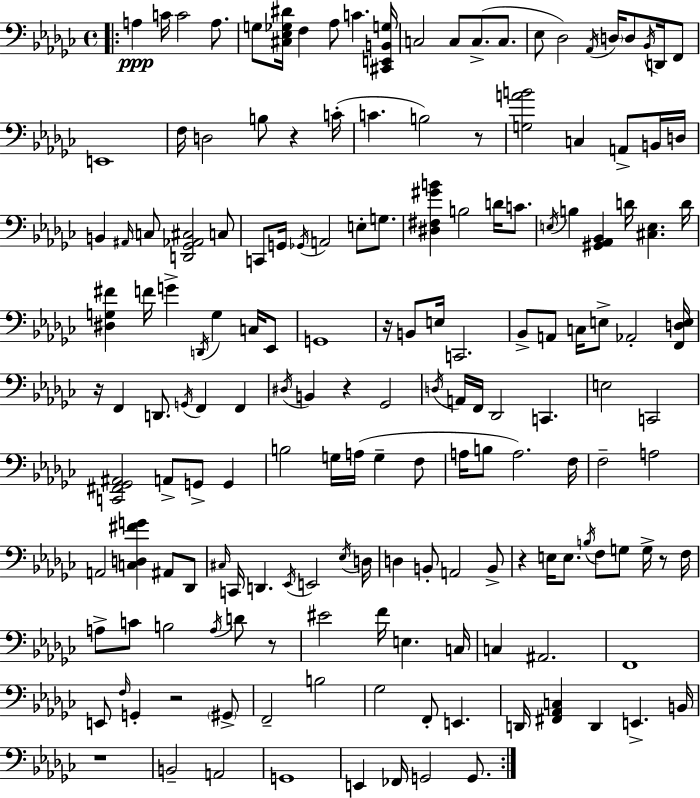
{
  \clef bass
  \time 4/4
  \defaultTimeSignature
  \key ees \minor
  \repeat volta 2 { \bar ".|:" a4\ppp c'16 c'2 a8. | g8 <cis ees ges dis'>16 f4 aes8 c'4. <cis, e, b, g>16 | c2 c8 c8.->( c8. | ees8 des2) \acciaccatura { aes,16 } \parenthesize d16 d8 \acciaccatura { bes,16 } d,16 f,8 | \break e,1 | f16 d2 b8 r4 c'16-.( | c'4. b2) r8 | <g a' b'>2 c4 a,8-> b,16 d16 | \break b,4 \grace { ais,16 } c8 <d, ges, aes, cis>2 c8 | c,8 g,16 \acciaccatura { ges,16 } a,2 e8-. g8. | <dis fis gis' b'>4 b2 d'16 c'8. | \acciaccatura { e16 } b4 <gis, aes, bes,>4 d'16 <cis e>4. d'16 | \break <dis g fis'>4 f'16 g'4-> \acciaccatura { d,16 } g4 c16 ees,8 | g,1 | r16 b,8 e16 c,2. | bes,8-> a,8 c16 e8-> aes,2-. <f, d e>16 | \break r16 f,4 d,8. \acciaccatura { g,16 } f,4 f,4 | \acciaccatura { dis16 } b,4 r4 ges,2 | \acciaccatura { d16 } a,16 f,16 des,2 c,4. | e2 c,2 | \break <c, fis, ges, ais,>2 a,8-> g,8-> g,4 | b2 g16 a16( g4-- f8 | a16 b8 a2.) f16 | f2-- a2 | \break a,2 <c d fis' g'>4 ais,8 des,8 | \grace { cis16 } c,16 d,4. \acciaccatura { ees,16 } e,2 \acciaccatura { ees16 } d16 | d4 b,8-. a,2 b,8-> | r4 e16 e8. \acciaccatura { b16 } f8 g8 g16-> r8 f16 | \break a8-> c'8 b2 \acciaccatura { a16 } d'8 r8 | eis'2 f'16 e4. c16 | c4 ais,2. | f,1 | \break e,8 \grace { f16 } g,4-. r2 \parenthesize gis,8-> | f,2-- b2 | ges2 f,8-. e,4. | d,16 <fis, aes, c>4 d,4 e,4.-> b,16 | \break r1 | b,2-- a,2 | g,1 | e,4 fes,16 g,2 g,8. | \break }
}